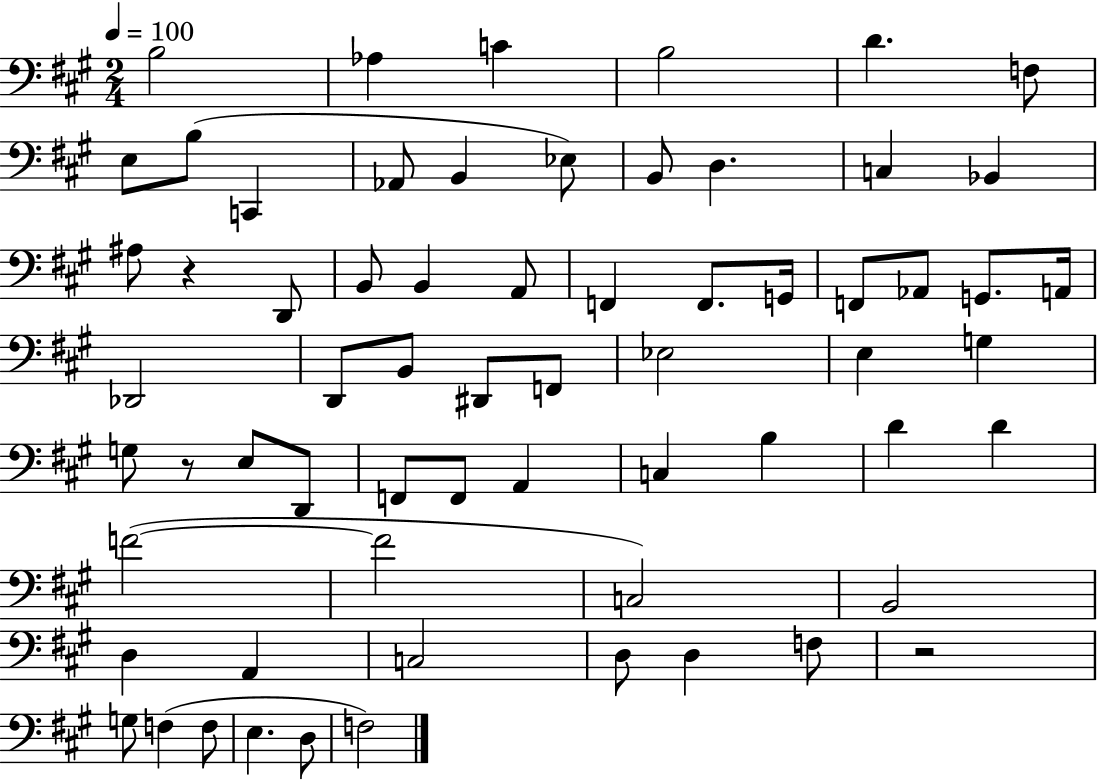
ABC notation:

X:1
T:
M:2/4
L:1/8
Q:1/4=100
K:A clef=bass
B,4 | _A,2 =C2 | B,4 | D3 =F, |
E, (B, =C,,2 | _A,, B,,2 _E,) | B,, D,3 | =C,2 _B,,2 |
^A, z2 D,, | B,, B,,2 A,, | =F,,2 =F,,3/2 =G,,/2 | =F,, _A,, =G,,3/2 =A,,/2 |
_D,,4 | D,, B,, ^D,, =F,, | _E,4 | E,2 =G,2 |
=G, z E, D,, | =F,, =F,, A,,2 | =C,2 B,2 | D2 D2 |
(=F4- | =F4 | =C,4) | B,,4 |
D,2 A,,2 | =C,4 | D, D,2 =F, | z4 |
=G, (=F,2 =F, | E,3 D, | =F,4) |]